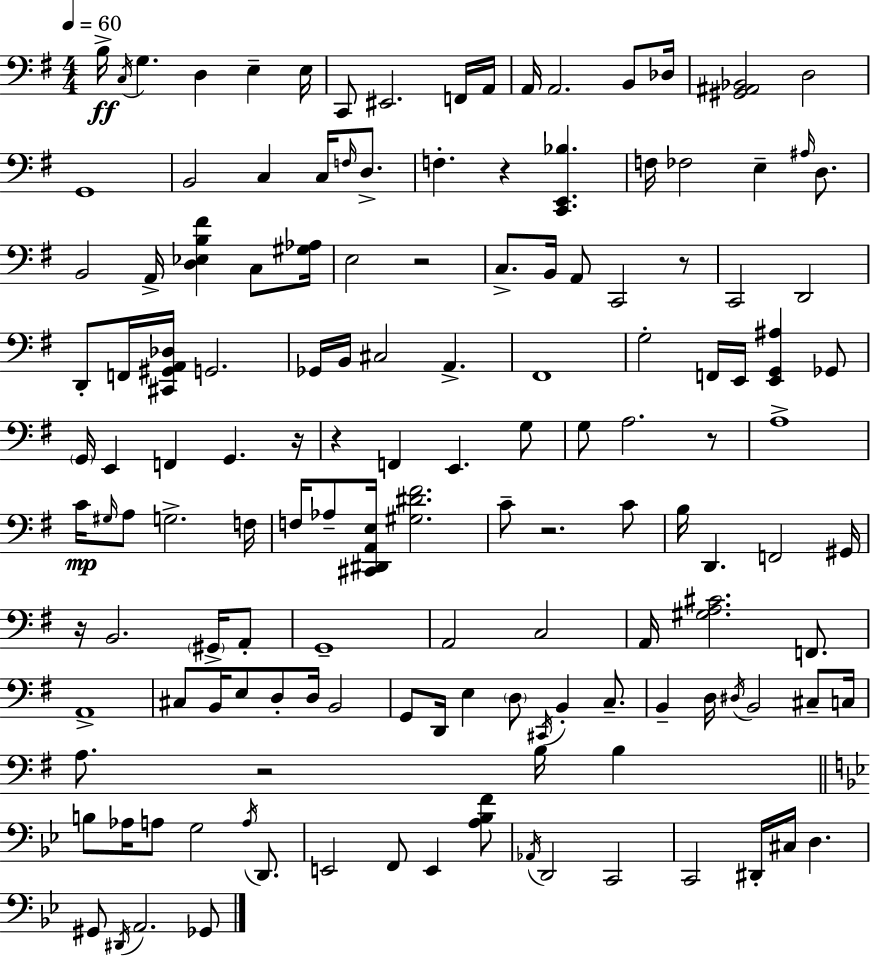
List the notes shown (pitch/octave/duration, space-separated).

B3/s {C3/s} G3/q. D3/q E3/q E3/s C2/e E#2/h. F2/s A2/s A2/s A2/h. B2/e Db3/s [G#2,A#2,Bb2]/h D3/h G2/w B2/h C3/q C3/s {F3/s} D3/e. F3/q. R/q [C2,E2,Bb3]/q. F3/s Fb3/h E3/q {A#3/s} D3/e. B2/h A2/s [D3,Eb3,B3,F#4]/q C3/e [G#3,Ab3]/s E3/h R/h C3/e. B2/s A2/e C2/h R/e C2/h D2/h D2/e F2/s [C#2,G#2,A2,Db3]/s G2/h. Gb2/s B2/s C#3/h A2/q. F#2/w G3/h F2/s E2/s [E2,G2,A#3]/q Gb2/e G2/s E2/q F2/q G2/q. R/s R/q F2/q E2/q. G3/e G3/e A3/h. R/e A3/w C4/s {G#3/s} A3/e G3/h. F3/s F3/s Ab3/e [C#2,D#2,A2,E3]/s [G#3,D#4,F#4]/h. C4/e R/h. C4/e B3/s D2/q. F2/h G#2/s R/s B2/h. G#2/s A2/e G2/w A2/h C3/h A2/s [G#3,A3,C#4]/h. F2/e. A2/w C#3/e B2/s E3/e D3/e D3/s B2/h G2/e D2/s E3/q D3/e {C#2/s} B2/q C3/e. B2/q D3/s {D#3/s} B2/h C#3/e C3/s A3/e. R/h B3/s B3/q B3/e Ab3/s A3/e G3/h {A3/s} D2/e. E2/h F2/e E2/q [A3,Bb3,F4]/e {Ab2/s} D2/h C2/h C2/h D#2/s C#3/s D3/q. G#2/e {D#2/s} A2/h. Gb2/e